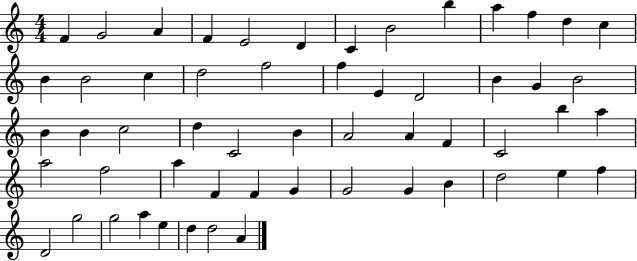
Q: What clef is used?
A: treble